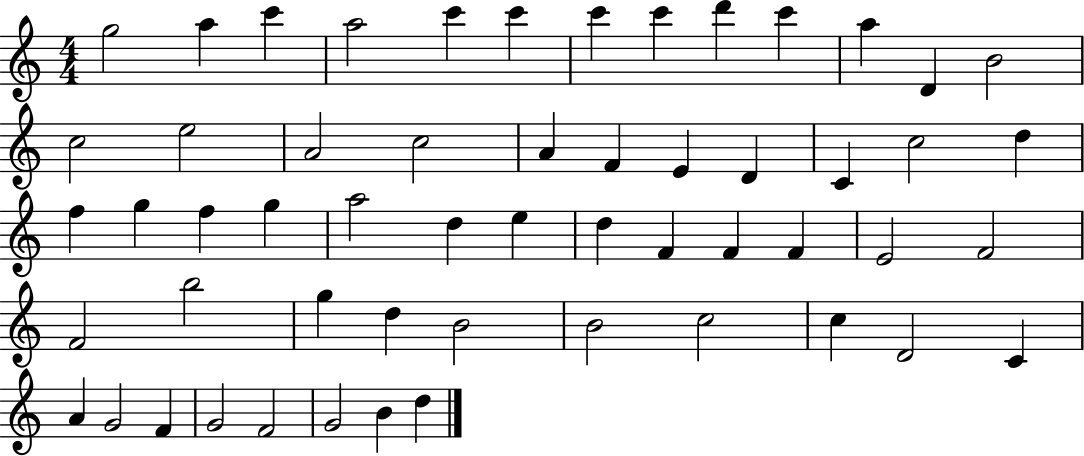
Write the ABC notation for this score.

X:1
T:
M:4/4
L:1/8
K:C
g4 a2 c'2 | a4 c'2 c'2 | c'2 c'2 d'2 c'2 | a2 D2 B4 |
c4 e4 | A4 c4 | A2 F2 E2 D2 | C2 c4 d2 |
f2 g2 f2 g2 | a4 d2 e2 | d2 F2 F2 F2 | E4 F4 |
F4 b4 | g2 d2 B4 | B4 c4 | c2 D4 C2 |
A2 G4 F2 | G4 F4 | G4 B2 d2 |]